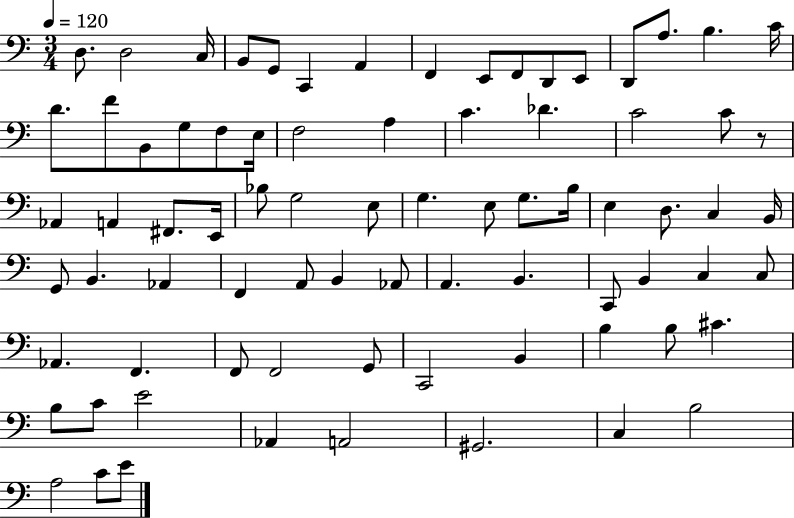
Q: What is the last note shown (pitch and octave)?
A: E4